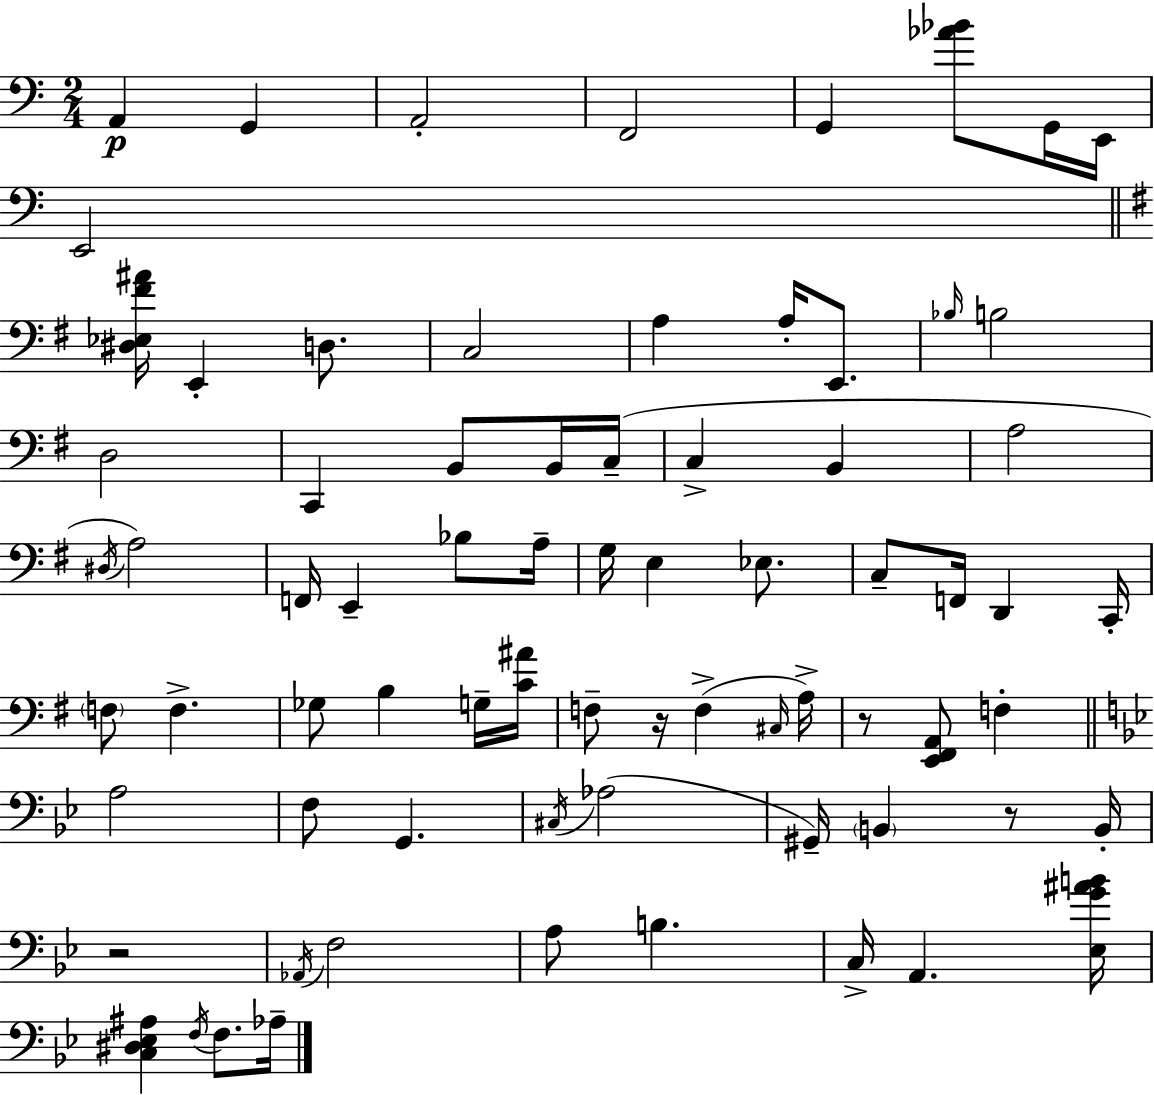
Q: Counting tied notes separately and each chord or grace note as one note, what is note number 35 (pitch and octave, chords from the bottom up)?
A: Eb3